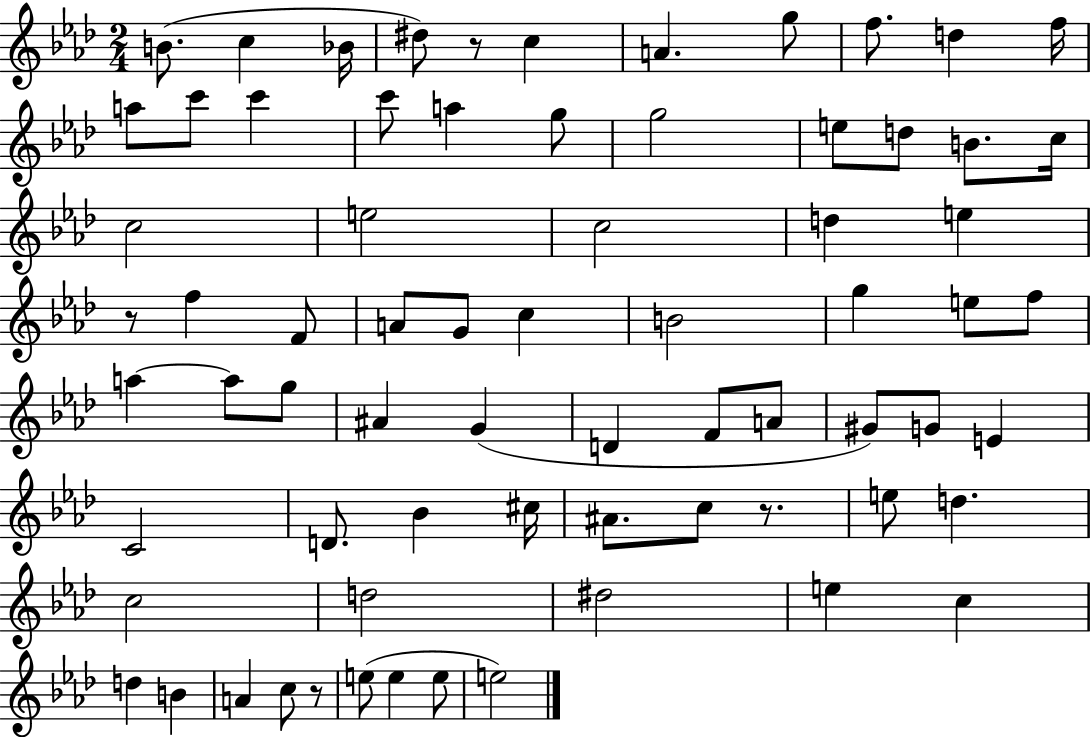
B4/e. C5/q Bb4/s D#5/e R/e C5/q A4/q. G5/e F5/e. D5/q F5/s A5/e C6/e C6/q C6/e A5/q G5/e G5/h E5/e D5/e B4/e. C5/s C5/h E5/h C5/h D5/q E5/q R/e F5/q F4/e A4/e G4/e C5/q B4/h G5/q E5/e F5/e A5/q A5/e G5/e A#4/q G4/q D4/q F4/e A4/e G#4/e G4/e E4/q C4/h D4/e. Bb4/q C#5/s A#4/e. C5/e R/e. E5/e D5/q. C5/h D5/h D#5/h E5/q C5/q D5/q B4/q A4/q C5/e R/e E5/e E5/q E5/e E5/h